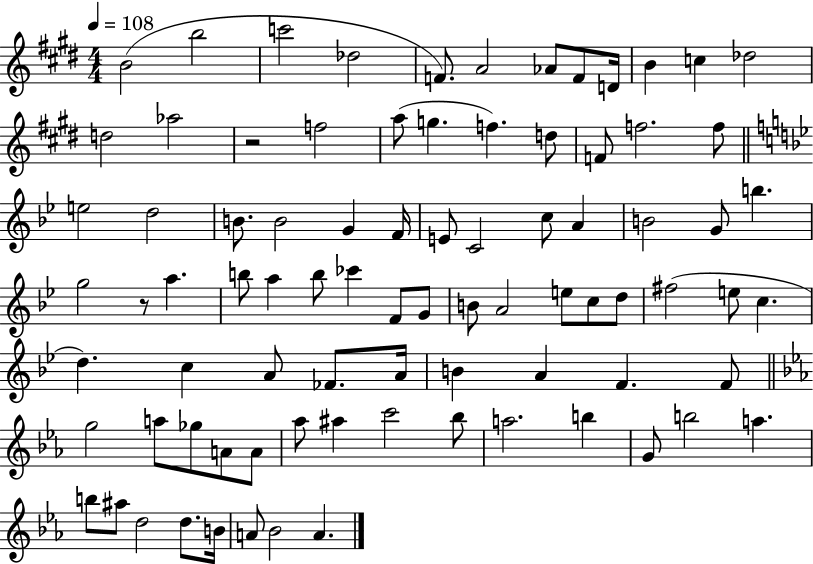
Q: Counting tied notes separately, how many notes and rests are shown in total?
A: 84